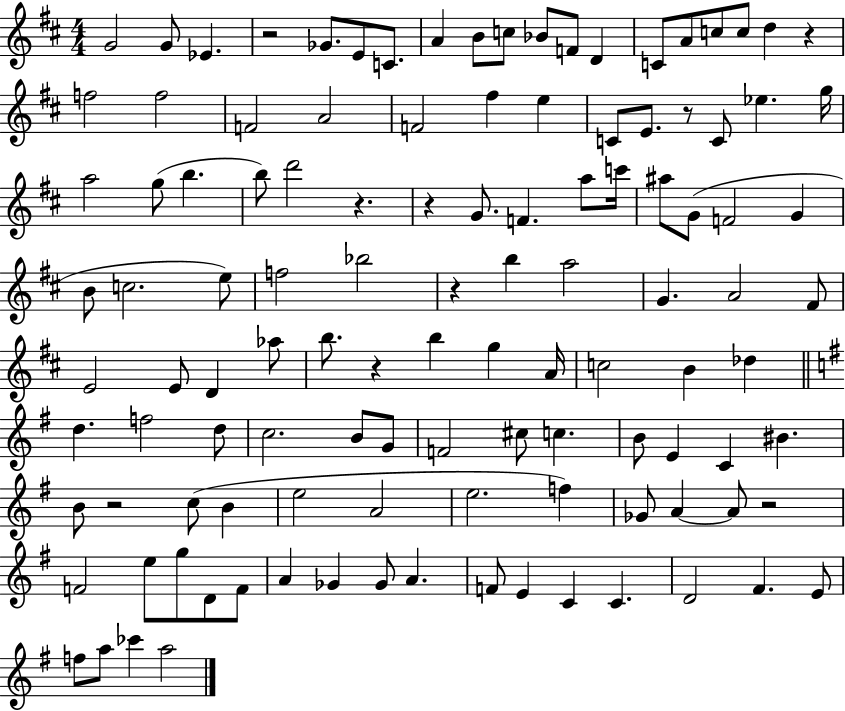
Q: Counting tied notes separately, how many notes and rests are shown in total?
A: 115